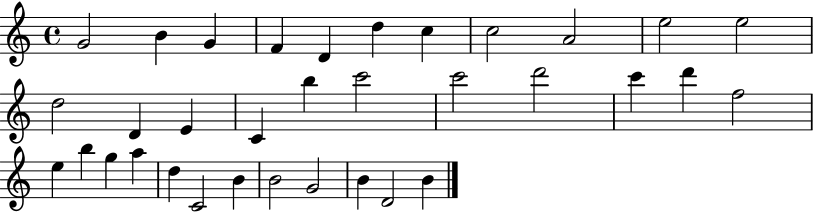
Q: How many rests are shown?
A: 0